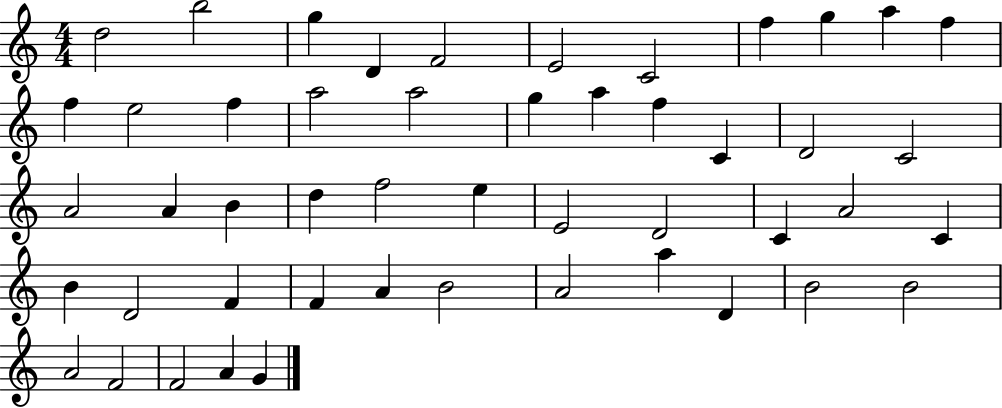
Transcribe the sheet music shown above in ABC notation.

X:1
T:
M:4/4
L:1/8
K:C
d4 b4 | g2 D2 F4 | E4 C4 | f2 g2 a2 f2 |
f2 e4 f2 | a4 a4 | g2 a2 f2 C2 | D4 C4 |
A4 A2 B2 | d2 f4 e2 | E4 D4 | C2 A4 C2 |
B2 D4 F2 | F2 A2 B4 | A4 a2 D2 | B4 B4 |
A4 F4 | F4 A2 G2 |]